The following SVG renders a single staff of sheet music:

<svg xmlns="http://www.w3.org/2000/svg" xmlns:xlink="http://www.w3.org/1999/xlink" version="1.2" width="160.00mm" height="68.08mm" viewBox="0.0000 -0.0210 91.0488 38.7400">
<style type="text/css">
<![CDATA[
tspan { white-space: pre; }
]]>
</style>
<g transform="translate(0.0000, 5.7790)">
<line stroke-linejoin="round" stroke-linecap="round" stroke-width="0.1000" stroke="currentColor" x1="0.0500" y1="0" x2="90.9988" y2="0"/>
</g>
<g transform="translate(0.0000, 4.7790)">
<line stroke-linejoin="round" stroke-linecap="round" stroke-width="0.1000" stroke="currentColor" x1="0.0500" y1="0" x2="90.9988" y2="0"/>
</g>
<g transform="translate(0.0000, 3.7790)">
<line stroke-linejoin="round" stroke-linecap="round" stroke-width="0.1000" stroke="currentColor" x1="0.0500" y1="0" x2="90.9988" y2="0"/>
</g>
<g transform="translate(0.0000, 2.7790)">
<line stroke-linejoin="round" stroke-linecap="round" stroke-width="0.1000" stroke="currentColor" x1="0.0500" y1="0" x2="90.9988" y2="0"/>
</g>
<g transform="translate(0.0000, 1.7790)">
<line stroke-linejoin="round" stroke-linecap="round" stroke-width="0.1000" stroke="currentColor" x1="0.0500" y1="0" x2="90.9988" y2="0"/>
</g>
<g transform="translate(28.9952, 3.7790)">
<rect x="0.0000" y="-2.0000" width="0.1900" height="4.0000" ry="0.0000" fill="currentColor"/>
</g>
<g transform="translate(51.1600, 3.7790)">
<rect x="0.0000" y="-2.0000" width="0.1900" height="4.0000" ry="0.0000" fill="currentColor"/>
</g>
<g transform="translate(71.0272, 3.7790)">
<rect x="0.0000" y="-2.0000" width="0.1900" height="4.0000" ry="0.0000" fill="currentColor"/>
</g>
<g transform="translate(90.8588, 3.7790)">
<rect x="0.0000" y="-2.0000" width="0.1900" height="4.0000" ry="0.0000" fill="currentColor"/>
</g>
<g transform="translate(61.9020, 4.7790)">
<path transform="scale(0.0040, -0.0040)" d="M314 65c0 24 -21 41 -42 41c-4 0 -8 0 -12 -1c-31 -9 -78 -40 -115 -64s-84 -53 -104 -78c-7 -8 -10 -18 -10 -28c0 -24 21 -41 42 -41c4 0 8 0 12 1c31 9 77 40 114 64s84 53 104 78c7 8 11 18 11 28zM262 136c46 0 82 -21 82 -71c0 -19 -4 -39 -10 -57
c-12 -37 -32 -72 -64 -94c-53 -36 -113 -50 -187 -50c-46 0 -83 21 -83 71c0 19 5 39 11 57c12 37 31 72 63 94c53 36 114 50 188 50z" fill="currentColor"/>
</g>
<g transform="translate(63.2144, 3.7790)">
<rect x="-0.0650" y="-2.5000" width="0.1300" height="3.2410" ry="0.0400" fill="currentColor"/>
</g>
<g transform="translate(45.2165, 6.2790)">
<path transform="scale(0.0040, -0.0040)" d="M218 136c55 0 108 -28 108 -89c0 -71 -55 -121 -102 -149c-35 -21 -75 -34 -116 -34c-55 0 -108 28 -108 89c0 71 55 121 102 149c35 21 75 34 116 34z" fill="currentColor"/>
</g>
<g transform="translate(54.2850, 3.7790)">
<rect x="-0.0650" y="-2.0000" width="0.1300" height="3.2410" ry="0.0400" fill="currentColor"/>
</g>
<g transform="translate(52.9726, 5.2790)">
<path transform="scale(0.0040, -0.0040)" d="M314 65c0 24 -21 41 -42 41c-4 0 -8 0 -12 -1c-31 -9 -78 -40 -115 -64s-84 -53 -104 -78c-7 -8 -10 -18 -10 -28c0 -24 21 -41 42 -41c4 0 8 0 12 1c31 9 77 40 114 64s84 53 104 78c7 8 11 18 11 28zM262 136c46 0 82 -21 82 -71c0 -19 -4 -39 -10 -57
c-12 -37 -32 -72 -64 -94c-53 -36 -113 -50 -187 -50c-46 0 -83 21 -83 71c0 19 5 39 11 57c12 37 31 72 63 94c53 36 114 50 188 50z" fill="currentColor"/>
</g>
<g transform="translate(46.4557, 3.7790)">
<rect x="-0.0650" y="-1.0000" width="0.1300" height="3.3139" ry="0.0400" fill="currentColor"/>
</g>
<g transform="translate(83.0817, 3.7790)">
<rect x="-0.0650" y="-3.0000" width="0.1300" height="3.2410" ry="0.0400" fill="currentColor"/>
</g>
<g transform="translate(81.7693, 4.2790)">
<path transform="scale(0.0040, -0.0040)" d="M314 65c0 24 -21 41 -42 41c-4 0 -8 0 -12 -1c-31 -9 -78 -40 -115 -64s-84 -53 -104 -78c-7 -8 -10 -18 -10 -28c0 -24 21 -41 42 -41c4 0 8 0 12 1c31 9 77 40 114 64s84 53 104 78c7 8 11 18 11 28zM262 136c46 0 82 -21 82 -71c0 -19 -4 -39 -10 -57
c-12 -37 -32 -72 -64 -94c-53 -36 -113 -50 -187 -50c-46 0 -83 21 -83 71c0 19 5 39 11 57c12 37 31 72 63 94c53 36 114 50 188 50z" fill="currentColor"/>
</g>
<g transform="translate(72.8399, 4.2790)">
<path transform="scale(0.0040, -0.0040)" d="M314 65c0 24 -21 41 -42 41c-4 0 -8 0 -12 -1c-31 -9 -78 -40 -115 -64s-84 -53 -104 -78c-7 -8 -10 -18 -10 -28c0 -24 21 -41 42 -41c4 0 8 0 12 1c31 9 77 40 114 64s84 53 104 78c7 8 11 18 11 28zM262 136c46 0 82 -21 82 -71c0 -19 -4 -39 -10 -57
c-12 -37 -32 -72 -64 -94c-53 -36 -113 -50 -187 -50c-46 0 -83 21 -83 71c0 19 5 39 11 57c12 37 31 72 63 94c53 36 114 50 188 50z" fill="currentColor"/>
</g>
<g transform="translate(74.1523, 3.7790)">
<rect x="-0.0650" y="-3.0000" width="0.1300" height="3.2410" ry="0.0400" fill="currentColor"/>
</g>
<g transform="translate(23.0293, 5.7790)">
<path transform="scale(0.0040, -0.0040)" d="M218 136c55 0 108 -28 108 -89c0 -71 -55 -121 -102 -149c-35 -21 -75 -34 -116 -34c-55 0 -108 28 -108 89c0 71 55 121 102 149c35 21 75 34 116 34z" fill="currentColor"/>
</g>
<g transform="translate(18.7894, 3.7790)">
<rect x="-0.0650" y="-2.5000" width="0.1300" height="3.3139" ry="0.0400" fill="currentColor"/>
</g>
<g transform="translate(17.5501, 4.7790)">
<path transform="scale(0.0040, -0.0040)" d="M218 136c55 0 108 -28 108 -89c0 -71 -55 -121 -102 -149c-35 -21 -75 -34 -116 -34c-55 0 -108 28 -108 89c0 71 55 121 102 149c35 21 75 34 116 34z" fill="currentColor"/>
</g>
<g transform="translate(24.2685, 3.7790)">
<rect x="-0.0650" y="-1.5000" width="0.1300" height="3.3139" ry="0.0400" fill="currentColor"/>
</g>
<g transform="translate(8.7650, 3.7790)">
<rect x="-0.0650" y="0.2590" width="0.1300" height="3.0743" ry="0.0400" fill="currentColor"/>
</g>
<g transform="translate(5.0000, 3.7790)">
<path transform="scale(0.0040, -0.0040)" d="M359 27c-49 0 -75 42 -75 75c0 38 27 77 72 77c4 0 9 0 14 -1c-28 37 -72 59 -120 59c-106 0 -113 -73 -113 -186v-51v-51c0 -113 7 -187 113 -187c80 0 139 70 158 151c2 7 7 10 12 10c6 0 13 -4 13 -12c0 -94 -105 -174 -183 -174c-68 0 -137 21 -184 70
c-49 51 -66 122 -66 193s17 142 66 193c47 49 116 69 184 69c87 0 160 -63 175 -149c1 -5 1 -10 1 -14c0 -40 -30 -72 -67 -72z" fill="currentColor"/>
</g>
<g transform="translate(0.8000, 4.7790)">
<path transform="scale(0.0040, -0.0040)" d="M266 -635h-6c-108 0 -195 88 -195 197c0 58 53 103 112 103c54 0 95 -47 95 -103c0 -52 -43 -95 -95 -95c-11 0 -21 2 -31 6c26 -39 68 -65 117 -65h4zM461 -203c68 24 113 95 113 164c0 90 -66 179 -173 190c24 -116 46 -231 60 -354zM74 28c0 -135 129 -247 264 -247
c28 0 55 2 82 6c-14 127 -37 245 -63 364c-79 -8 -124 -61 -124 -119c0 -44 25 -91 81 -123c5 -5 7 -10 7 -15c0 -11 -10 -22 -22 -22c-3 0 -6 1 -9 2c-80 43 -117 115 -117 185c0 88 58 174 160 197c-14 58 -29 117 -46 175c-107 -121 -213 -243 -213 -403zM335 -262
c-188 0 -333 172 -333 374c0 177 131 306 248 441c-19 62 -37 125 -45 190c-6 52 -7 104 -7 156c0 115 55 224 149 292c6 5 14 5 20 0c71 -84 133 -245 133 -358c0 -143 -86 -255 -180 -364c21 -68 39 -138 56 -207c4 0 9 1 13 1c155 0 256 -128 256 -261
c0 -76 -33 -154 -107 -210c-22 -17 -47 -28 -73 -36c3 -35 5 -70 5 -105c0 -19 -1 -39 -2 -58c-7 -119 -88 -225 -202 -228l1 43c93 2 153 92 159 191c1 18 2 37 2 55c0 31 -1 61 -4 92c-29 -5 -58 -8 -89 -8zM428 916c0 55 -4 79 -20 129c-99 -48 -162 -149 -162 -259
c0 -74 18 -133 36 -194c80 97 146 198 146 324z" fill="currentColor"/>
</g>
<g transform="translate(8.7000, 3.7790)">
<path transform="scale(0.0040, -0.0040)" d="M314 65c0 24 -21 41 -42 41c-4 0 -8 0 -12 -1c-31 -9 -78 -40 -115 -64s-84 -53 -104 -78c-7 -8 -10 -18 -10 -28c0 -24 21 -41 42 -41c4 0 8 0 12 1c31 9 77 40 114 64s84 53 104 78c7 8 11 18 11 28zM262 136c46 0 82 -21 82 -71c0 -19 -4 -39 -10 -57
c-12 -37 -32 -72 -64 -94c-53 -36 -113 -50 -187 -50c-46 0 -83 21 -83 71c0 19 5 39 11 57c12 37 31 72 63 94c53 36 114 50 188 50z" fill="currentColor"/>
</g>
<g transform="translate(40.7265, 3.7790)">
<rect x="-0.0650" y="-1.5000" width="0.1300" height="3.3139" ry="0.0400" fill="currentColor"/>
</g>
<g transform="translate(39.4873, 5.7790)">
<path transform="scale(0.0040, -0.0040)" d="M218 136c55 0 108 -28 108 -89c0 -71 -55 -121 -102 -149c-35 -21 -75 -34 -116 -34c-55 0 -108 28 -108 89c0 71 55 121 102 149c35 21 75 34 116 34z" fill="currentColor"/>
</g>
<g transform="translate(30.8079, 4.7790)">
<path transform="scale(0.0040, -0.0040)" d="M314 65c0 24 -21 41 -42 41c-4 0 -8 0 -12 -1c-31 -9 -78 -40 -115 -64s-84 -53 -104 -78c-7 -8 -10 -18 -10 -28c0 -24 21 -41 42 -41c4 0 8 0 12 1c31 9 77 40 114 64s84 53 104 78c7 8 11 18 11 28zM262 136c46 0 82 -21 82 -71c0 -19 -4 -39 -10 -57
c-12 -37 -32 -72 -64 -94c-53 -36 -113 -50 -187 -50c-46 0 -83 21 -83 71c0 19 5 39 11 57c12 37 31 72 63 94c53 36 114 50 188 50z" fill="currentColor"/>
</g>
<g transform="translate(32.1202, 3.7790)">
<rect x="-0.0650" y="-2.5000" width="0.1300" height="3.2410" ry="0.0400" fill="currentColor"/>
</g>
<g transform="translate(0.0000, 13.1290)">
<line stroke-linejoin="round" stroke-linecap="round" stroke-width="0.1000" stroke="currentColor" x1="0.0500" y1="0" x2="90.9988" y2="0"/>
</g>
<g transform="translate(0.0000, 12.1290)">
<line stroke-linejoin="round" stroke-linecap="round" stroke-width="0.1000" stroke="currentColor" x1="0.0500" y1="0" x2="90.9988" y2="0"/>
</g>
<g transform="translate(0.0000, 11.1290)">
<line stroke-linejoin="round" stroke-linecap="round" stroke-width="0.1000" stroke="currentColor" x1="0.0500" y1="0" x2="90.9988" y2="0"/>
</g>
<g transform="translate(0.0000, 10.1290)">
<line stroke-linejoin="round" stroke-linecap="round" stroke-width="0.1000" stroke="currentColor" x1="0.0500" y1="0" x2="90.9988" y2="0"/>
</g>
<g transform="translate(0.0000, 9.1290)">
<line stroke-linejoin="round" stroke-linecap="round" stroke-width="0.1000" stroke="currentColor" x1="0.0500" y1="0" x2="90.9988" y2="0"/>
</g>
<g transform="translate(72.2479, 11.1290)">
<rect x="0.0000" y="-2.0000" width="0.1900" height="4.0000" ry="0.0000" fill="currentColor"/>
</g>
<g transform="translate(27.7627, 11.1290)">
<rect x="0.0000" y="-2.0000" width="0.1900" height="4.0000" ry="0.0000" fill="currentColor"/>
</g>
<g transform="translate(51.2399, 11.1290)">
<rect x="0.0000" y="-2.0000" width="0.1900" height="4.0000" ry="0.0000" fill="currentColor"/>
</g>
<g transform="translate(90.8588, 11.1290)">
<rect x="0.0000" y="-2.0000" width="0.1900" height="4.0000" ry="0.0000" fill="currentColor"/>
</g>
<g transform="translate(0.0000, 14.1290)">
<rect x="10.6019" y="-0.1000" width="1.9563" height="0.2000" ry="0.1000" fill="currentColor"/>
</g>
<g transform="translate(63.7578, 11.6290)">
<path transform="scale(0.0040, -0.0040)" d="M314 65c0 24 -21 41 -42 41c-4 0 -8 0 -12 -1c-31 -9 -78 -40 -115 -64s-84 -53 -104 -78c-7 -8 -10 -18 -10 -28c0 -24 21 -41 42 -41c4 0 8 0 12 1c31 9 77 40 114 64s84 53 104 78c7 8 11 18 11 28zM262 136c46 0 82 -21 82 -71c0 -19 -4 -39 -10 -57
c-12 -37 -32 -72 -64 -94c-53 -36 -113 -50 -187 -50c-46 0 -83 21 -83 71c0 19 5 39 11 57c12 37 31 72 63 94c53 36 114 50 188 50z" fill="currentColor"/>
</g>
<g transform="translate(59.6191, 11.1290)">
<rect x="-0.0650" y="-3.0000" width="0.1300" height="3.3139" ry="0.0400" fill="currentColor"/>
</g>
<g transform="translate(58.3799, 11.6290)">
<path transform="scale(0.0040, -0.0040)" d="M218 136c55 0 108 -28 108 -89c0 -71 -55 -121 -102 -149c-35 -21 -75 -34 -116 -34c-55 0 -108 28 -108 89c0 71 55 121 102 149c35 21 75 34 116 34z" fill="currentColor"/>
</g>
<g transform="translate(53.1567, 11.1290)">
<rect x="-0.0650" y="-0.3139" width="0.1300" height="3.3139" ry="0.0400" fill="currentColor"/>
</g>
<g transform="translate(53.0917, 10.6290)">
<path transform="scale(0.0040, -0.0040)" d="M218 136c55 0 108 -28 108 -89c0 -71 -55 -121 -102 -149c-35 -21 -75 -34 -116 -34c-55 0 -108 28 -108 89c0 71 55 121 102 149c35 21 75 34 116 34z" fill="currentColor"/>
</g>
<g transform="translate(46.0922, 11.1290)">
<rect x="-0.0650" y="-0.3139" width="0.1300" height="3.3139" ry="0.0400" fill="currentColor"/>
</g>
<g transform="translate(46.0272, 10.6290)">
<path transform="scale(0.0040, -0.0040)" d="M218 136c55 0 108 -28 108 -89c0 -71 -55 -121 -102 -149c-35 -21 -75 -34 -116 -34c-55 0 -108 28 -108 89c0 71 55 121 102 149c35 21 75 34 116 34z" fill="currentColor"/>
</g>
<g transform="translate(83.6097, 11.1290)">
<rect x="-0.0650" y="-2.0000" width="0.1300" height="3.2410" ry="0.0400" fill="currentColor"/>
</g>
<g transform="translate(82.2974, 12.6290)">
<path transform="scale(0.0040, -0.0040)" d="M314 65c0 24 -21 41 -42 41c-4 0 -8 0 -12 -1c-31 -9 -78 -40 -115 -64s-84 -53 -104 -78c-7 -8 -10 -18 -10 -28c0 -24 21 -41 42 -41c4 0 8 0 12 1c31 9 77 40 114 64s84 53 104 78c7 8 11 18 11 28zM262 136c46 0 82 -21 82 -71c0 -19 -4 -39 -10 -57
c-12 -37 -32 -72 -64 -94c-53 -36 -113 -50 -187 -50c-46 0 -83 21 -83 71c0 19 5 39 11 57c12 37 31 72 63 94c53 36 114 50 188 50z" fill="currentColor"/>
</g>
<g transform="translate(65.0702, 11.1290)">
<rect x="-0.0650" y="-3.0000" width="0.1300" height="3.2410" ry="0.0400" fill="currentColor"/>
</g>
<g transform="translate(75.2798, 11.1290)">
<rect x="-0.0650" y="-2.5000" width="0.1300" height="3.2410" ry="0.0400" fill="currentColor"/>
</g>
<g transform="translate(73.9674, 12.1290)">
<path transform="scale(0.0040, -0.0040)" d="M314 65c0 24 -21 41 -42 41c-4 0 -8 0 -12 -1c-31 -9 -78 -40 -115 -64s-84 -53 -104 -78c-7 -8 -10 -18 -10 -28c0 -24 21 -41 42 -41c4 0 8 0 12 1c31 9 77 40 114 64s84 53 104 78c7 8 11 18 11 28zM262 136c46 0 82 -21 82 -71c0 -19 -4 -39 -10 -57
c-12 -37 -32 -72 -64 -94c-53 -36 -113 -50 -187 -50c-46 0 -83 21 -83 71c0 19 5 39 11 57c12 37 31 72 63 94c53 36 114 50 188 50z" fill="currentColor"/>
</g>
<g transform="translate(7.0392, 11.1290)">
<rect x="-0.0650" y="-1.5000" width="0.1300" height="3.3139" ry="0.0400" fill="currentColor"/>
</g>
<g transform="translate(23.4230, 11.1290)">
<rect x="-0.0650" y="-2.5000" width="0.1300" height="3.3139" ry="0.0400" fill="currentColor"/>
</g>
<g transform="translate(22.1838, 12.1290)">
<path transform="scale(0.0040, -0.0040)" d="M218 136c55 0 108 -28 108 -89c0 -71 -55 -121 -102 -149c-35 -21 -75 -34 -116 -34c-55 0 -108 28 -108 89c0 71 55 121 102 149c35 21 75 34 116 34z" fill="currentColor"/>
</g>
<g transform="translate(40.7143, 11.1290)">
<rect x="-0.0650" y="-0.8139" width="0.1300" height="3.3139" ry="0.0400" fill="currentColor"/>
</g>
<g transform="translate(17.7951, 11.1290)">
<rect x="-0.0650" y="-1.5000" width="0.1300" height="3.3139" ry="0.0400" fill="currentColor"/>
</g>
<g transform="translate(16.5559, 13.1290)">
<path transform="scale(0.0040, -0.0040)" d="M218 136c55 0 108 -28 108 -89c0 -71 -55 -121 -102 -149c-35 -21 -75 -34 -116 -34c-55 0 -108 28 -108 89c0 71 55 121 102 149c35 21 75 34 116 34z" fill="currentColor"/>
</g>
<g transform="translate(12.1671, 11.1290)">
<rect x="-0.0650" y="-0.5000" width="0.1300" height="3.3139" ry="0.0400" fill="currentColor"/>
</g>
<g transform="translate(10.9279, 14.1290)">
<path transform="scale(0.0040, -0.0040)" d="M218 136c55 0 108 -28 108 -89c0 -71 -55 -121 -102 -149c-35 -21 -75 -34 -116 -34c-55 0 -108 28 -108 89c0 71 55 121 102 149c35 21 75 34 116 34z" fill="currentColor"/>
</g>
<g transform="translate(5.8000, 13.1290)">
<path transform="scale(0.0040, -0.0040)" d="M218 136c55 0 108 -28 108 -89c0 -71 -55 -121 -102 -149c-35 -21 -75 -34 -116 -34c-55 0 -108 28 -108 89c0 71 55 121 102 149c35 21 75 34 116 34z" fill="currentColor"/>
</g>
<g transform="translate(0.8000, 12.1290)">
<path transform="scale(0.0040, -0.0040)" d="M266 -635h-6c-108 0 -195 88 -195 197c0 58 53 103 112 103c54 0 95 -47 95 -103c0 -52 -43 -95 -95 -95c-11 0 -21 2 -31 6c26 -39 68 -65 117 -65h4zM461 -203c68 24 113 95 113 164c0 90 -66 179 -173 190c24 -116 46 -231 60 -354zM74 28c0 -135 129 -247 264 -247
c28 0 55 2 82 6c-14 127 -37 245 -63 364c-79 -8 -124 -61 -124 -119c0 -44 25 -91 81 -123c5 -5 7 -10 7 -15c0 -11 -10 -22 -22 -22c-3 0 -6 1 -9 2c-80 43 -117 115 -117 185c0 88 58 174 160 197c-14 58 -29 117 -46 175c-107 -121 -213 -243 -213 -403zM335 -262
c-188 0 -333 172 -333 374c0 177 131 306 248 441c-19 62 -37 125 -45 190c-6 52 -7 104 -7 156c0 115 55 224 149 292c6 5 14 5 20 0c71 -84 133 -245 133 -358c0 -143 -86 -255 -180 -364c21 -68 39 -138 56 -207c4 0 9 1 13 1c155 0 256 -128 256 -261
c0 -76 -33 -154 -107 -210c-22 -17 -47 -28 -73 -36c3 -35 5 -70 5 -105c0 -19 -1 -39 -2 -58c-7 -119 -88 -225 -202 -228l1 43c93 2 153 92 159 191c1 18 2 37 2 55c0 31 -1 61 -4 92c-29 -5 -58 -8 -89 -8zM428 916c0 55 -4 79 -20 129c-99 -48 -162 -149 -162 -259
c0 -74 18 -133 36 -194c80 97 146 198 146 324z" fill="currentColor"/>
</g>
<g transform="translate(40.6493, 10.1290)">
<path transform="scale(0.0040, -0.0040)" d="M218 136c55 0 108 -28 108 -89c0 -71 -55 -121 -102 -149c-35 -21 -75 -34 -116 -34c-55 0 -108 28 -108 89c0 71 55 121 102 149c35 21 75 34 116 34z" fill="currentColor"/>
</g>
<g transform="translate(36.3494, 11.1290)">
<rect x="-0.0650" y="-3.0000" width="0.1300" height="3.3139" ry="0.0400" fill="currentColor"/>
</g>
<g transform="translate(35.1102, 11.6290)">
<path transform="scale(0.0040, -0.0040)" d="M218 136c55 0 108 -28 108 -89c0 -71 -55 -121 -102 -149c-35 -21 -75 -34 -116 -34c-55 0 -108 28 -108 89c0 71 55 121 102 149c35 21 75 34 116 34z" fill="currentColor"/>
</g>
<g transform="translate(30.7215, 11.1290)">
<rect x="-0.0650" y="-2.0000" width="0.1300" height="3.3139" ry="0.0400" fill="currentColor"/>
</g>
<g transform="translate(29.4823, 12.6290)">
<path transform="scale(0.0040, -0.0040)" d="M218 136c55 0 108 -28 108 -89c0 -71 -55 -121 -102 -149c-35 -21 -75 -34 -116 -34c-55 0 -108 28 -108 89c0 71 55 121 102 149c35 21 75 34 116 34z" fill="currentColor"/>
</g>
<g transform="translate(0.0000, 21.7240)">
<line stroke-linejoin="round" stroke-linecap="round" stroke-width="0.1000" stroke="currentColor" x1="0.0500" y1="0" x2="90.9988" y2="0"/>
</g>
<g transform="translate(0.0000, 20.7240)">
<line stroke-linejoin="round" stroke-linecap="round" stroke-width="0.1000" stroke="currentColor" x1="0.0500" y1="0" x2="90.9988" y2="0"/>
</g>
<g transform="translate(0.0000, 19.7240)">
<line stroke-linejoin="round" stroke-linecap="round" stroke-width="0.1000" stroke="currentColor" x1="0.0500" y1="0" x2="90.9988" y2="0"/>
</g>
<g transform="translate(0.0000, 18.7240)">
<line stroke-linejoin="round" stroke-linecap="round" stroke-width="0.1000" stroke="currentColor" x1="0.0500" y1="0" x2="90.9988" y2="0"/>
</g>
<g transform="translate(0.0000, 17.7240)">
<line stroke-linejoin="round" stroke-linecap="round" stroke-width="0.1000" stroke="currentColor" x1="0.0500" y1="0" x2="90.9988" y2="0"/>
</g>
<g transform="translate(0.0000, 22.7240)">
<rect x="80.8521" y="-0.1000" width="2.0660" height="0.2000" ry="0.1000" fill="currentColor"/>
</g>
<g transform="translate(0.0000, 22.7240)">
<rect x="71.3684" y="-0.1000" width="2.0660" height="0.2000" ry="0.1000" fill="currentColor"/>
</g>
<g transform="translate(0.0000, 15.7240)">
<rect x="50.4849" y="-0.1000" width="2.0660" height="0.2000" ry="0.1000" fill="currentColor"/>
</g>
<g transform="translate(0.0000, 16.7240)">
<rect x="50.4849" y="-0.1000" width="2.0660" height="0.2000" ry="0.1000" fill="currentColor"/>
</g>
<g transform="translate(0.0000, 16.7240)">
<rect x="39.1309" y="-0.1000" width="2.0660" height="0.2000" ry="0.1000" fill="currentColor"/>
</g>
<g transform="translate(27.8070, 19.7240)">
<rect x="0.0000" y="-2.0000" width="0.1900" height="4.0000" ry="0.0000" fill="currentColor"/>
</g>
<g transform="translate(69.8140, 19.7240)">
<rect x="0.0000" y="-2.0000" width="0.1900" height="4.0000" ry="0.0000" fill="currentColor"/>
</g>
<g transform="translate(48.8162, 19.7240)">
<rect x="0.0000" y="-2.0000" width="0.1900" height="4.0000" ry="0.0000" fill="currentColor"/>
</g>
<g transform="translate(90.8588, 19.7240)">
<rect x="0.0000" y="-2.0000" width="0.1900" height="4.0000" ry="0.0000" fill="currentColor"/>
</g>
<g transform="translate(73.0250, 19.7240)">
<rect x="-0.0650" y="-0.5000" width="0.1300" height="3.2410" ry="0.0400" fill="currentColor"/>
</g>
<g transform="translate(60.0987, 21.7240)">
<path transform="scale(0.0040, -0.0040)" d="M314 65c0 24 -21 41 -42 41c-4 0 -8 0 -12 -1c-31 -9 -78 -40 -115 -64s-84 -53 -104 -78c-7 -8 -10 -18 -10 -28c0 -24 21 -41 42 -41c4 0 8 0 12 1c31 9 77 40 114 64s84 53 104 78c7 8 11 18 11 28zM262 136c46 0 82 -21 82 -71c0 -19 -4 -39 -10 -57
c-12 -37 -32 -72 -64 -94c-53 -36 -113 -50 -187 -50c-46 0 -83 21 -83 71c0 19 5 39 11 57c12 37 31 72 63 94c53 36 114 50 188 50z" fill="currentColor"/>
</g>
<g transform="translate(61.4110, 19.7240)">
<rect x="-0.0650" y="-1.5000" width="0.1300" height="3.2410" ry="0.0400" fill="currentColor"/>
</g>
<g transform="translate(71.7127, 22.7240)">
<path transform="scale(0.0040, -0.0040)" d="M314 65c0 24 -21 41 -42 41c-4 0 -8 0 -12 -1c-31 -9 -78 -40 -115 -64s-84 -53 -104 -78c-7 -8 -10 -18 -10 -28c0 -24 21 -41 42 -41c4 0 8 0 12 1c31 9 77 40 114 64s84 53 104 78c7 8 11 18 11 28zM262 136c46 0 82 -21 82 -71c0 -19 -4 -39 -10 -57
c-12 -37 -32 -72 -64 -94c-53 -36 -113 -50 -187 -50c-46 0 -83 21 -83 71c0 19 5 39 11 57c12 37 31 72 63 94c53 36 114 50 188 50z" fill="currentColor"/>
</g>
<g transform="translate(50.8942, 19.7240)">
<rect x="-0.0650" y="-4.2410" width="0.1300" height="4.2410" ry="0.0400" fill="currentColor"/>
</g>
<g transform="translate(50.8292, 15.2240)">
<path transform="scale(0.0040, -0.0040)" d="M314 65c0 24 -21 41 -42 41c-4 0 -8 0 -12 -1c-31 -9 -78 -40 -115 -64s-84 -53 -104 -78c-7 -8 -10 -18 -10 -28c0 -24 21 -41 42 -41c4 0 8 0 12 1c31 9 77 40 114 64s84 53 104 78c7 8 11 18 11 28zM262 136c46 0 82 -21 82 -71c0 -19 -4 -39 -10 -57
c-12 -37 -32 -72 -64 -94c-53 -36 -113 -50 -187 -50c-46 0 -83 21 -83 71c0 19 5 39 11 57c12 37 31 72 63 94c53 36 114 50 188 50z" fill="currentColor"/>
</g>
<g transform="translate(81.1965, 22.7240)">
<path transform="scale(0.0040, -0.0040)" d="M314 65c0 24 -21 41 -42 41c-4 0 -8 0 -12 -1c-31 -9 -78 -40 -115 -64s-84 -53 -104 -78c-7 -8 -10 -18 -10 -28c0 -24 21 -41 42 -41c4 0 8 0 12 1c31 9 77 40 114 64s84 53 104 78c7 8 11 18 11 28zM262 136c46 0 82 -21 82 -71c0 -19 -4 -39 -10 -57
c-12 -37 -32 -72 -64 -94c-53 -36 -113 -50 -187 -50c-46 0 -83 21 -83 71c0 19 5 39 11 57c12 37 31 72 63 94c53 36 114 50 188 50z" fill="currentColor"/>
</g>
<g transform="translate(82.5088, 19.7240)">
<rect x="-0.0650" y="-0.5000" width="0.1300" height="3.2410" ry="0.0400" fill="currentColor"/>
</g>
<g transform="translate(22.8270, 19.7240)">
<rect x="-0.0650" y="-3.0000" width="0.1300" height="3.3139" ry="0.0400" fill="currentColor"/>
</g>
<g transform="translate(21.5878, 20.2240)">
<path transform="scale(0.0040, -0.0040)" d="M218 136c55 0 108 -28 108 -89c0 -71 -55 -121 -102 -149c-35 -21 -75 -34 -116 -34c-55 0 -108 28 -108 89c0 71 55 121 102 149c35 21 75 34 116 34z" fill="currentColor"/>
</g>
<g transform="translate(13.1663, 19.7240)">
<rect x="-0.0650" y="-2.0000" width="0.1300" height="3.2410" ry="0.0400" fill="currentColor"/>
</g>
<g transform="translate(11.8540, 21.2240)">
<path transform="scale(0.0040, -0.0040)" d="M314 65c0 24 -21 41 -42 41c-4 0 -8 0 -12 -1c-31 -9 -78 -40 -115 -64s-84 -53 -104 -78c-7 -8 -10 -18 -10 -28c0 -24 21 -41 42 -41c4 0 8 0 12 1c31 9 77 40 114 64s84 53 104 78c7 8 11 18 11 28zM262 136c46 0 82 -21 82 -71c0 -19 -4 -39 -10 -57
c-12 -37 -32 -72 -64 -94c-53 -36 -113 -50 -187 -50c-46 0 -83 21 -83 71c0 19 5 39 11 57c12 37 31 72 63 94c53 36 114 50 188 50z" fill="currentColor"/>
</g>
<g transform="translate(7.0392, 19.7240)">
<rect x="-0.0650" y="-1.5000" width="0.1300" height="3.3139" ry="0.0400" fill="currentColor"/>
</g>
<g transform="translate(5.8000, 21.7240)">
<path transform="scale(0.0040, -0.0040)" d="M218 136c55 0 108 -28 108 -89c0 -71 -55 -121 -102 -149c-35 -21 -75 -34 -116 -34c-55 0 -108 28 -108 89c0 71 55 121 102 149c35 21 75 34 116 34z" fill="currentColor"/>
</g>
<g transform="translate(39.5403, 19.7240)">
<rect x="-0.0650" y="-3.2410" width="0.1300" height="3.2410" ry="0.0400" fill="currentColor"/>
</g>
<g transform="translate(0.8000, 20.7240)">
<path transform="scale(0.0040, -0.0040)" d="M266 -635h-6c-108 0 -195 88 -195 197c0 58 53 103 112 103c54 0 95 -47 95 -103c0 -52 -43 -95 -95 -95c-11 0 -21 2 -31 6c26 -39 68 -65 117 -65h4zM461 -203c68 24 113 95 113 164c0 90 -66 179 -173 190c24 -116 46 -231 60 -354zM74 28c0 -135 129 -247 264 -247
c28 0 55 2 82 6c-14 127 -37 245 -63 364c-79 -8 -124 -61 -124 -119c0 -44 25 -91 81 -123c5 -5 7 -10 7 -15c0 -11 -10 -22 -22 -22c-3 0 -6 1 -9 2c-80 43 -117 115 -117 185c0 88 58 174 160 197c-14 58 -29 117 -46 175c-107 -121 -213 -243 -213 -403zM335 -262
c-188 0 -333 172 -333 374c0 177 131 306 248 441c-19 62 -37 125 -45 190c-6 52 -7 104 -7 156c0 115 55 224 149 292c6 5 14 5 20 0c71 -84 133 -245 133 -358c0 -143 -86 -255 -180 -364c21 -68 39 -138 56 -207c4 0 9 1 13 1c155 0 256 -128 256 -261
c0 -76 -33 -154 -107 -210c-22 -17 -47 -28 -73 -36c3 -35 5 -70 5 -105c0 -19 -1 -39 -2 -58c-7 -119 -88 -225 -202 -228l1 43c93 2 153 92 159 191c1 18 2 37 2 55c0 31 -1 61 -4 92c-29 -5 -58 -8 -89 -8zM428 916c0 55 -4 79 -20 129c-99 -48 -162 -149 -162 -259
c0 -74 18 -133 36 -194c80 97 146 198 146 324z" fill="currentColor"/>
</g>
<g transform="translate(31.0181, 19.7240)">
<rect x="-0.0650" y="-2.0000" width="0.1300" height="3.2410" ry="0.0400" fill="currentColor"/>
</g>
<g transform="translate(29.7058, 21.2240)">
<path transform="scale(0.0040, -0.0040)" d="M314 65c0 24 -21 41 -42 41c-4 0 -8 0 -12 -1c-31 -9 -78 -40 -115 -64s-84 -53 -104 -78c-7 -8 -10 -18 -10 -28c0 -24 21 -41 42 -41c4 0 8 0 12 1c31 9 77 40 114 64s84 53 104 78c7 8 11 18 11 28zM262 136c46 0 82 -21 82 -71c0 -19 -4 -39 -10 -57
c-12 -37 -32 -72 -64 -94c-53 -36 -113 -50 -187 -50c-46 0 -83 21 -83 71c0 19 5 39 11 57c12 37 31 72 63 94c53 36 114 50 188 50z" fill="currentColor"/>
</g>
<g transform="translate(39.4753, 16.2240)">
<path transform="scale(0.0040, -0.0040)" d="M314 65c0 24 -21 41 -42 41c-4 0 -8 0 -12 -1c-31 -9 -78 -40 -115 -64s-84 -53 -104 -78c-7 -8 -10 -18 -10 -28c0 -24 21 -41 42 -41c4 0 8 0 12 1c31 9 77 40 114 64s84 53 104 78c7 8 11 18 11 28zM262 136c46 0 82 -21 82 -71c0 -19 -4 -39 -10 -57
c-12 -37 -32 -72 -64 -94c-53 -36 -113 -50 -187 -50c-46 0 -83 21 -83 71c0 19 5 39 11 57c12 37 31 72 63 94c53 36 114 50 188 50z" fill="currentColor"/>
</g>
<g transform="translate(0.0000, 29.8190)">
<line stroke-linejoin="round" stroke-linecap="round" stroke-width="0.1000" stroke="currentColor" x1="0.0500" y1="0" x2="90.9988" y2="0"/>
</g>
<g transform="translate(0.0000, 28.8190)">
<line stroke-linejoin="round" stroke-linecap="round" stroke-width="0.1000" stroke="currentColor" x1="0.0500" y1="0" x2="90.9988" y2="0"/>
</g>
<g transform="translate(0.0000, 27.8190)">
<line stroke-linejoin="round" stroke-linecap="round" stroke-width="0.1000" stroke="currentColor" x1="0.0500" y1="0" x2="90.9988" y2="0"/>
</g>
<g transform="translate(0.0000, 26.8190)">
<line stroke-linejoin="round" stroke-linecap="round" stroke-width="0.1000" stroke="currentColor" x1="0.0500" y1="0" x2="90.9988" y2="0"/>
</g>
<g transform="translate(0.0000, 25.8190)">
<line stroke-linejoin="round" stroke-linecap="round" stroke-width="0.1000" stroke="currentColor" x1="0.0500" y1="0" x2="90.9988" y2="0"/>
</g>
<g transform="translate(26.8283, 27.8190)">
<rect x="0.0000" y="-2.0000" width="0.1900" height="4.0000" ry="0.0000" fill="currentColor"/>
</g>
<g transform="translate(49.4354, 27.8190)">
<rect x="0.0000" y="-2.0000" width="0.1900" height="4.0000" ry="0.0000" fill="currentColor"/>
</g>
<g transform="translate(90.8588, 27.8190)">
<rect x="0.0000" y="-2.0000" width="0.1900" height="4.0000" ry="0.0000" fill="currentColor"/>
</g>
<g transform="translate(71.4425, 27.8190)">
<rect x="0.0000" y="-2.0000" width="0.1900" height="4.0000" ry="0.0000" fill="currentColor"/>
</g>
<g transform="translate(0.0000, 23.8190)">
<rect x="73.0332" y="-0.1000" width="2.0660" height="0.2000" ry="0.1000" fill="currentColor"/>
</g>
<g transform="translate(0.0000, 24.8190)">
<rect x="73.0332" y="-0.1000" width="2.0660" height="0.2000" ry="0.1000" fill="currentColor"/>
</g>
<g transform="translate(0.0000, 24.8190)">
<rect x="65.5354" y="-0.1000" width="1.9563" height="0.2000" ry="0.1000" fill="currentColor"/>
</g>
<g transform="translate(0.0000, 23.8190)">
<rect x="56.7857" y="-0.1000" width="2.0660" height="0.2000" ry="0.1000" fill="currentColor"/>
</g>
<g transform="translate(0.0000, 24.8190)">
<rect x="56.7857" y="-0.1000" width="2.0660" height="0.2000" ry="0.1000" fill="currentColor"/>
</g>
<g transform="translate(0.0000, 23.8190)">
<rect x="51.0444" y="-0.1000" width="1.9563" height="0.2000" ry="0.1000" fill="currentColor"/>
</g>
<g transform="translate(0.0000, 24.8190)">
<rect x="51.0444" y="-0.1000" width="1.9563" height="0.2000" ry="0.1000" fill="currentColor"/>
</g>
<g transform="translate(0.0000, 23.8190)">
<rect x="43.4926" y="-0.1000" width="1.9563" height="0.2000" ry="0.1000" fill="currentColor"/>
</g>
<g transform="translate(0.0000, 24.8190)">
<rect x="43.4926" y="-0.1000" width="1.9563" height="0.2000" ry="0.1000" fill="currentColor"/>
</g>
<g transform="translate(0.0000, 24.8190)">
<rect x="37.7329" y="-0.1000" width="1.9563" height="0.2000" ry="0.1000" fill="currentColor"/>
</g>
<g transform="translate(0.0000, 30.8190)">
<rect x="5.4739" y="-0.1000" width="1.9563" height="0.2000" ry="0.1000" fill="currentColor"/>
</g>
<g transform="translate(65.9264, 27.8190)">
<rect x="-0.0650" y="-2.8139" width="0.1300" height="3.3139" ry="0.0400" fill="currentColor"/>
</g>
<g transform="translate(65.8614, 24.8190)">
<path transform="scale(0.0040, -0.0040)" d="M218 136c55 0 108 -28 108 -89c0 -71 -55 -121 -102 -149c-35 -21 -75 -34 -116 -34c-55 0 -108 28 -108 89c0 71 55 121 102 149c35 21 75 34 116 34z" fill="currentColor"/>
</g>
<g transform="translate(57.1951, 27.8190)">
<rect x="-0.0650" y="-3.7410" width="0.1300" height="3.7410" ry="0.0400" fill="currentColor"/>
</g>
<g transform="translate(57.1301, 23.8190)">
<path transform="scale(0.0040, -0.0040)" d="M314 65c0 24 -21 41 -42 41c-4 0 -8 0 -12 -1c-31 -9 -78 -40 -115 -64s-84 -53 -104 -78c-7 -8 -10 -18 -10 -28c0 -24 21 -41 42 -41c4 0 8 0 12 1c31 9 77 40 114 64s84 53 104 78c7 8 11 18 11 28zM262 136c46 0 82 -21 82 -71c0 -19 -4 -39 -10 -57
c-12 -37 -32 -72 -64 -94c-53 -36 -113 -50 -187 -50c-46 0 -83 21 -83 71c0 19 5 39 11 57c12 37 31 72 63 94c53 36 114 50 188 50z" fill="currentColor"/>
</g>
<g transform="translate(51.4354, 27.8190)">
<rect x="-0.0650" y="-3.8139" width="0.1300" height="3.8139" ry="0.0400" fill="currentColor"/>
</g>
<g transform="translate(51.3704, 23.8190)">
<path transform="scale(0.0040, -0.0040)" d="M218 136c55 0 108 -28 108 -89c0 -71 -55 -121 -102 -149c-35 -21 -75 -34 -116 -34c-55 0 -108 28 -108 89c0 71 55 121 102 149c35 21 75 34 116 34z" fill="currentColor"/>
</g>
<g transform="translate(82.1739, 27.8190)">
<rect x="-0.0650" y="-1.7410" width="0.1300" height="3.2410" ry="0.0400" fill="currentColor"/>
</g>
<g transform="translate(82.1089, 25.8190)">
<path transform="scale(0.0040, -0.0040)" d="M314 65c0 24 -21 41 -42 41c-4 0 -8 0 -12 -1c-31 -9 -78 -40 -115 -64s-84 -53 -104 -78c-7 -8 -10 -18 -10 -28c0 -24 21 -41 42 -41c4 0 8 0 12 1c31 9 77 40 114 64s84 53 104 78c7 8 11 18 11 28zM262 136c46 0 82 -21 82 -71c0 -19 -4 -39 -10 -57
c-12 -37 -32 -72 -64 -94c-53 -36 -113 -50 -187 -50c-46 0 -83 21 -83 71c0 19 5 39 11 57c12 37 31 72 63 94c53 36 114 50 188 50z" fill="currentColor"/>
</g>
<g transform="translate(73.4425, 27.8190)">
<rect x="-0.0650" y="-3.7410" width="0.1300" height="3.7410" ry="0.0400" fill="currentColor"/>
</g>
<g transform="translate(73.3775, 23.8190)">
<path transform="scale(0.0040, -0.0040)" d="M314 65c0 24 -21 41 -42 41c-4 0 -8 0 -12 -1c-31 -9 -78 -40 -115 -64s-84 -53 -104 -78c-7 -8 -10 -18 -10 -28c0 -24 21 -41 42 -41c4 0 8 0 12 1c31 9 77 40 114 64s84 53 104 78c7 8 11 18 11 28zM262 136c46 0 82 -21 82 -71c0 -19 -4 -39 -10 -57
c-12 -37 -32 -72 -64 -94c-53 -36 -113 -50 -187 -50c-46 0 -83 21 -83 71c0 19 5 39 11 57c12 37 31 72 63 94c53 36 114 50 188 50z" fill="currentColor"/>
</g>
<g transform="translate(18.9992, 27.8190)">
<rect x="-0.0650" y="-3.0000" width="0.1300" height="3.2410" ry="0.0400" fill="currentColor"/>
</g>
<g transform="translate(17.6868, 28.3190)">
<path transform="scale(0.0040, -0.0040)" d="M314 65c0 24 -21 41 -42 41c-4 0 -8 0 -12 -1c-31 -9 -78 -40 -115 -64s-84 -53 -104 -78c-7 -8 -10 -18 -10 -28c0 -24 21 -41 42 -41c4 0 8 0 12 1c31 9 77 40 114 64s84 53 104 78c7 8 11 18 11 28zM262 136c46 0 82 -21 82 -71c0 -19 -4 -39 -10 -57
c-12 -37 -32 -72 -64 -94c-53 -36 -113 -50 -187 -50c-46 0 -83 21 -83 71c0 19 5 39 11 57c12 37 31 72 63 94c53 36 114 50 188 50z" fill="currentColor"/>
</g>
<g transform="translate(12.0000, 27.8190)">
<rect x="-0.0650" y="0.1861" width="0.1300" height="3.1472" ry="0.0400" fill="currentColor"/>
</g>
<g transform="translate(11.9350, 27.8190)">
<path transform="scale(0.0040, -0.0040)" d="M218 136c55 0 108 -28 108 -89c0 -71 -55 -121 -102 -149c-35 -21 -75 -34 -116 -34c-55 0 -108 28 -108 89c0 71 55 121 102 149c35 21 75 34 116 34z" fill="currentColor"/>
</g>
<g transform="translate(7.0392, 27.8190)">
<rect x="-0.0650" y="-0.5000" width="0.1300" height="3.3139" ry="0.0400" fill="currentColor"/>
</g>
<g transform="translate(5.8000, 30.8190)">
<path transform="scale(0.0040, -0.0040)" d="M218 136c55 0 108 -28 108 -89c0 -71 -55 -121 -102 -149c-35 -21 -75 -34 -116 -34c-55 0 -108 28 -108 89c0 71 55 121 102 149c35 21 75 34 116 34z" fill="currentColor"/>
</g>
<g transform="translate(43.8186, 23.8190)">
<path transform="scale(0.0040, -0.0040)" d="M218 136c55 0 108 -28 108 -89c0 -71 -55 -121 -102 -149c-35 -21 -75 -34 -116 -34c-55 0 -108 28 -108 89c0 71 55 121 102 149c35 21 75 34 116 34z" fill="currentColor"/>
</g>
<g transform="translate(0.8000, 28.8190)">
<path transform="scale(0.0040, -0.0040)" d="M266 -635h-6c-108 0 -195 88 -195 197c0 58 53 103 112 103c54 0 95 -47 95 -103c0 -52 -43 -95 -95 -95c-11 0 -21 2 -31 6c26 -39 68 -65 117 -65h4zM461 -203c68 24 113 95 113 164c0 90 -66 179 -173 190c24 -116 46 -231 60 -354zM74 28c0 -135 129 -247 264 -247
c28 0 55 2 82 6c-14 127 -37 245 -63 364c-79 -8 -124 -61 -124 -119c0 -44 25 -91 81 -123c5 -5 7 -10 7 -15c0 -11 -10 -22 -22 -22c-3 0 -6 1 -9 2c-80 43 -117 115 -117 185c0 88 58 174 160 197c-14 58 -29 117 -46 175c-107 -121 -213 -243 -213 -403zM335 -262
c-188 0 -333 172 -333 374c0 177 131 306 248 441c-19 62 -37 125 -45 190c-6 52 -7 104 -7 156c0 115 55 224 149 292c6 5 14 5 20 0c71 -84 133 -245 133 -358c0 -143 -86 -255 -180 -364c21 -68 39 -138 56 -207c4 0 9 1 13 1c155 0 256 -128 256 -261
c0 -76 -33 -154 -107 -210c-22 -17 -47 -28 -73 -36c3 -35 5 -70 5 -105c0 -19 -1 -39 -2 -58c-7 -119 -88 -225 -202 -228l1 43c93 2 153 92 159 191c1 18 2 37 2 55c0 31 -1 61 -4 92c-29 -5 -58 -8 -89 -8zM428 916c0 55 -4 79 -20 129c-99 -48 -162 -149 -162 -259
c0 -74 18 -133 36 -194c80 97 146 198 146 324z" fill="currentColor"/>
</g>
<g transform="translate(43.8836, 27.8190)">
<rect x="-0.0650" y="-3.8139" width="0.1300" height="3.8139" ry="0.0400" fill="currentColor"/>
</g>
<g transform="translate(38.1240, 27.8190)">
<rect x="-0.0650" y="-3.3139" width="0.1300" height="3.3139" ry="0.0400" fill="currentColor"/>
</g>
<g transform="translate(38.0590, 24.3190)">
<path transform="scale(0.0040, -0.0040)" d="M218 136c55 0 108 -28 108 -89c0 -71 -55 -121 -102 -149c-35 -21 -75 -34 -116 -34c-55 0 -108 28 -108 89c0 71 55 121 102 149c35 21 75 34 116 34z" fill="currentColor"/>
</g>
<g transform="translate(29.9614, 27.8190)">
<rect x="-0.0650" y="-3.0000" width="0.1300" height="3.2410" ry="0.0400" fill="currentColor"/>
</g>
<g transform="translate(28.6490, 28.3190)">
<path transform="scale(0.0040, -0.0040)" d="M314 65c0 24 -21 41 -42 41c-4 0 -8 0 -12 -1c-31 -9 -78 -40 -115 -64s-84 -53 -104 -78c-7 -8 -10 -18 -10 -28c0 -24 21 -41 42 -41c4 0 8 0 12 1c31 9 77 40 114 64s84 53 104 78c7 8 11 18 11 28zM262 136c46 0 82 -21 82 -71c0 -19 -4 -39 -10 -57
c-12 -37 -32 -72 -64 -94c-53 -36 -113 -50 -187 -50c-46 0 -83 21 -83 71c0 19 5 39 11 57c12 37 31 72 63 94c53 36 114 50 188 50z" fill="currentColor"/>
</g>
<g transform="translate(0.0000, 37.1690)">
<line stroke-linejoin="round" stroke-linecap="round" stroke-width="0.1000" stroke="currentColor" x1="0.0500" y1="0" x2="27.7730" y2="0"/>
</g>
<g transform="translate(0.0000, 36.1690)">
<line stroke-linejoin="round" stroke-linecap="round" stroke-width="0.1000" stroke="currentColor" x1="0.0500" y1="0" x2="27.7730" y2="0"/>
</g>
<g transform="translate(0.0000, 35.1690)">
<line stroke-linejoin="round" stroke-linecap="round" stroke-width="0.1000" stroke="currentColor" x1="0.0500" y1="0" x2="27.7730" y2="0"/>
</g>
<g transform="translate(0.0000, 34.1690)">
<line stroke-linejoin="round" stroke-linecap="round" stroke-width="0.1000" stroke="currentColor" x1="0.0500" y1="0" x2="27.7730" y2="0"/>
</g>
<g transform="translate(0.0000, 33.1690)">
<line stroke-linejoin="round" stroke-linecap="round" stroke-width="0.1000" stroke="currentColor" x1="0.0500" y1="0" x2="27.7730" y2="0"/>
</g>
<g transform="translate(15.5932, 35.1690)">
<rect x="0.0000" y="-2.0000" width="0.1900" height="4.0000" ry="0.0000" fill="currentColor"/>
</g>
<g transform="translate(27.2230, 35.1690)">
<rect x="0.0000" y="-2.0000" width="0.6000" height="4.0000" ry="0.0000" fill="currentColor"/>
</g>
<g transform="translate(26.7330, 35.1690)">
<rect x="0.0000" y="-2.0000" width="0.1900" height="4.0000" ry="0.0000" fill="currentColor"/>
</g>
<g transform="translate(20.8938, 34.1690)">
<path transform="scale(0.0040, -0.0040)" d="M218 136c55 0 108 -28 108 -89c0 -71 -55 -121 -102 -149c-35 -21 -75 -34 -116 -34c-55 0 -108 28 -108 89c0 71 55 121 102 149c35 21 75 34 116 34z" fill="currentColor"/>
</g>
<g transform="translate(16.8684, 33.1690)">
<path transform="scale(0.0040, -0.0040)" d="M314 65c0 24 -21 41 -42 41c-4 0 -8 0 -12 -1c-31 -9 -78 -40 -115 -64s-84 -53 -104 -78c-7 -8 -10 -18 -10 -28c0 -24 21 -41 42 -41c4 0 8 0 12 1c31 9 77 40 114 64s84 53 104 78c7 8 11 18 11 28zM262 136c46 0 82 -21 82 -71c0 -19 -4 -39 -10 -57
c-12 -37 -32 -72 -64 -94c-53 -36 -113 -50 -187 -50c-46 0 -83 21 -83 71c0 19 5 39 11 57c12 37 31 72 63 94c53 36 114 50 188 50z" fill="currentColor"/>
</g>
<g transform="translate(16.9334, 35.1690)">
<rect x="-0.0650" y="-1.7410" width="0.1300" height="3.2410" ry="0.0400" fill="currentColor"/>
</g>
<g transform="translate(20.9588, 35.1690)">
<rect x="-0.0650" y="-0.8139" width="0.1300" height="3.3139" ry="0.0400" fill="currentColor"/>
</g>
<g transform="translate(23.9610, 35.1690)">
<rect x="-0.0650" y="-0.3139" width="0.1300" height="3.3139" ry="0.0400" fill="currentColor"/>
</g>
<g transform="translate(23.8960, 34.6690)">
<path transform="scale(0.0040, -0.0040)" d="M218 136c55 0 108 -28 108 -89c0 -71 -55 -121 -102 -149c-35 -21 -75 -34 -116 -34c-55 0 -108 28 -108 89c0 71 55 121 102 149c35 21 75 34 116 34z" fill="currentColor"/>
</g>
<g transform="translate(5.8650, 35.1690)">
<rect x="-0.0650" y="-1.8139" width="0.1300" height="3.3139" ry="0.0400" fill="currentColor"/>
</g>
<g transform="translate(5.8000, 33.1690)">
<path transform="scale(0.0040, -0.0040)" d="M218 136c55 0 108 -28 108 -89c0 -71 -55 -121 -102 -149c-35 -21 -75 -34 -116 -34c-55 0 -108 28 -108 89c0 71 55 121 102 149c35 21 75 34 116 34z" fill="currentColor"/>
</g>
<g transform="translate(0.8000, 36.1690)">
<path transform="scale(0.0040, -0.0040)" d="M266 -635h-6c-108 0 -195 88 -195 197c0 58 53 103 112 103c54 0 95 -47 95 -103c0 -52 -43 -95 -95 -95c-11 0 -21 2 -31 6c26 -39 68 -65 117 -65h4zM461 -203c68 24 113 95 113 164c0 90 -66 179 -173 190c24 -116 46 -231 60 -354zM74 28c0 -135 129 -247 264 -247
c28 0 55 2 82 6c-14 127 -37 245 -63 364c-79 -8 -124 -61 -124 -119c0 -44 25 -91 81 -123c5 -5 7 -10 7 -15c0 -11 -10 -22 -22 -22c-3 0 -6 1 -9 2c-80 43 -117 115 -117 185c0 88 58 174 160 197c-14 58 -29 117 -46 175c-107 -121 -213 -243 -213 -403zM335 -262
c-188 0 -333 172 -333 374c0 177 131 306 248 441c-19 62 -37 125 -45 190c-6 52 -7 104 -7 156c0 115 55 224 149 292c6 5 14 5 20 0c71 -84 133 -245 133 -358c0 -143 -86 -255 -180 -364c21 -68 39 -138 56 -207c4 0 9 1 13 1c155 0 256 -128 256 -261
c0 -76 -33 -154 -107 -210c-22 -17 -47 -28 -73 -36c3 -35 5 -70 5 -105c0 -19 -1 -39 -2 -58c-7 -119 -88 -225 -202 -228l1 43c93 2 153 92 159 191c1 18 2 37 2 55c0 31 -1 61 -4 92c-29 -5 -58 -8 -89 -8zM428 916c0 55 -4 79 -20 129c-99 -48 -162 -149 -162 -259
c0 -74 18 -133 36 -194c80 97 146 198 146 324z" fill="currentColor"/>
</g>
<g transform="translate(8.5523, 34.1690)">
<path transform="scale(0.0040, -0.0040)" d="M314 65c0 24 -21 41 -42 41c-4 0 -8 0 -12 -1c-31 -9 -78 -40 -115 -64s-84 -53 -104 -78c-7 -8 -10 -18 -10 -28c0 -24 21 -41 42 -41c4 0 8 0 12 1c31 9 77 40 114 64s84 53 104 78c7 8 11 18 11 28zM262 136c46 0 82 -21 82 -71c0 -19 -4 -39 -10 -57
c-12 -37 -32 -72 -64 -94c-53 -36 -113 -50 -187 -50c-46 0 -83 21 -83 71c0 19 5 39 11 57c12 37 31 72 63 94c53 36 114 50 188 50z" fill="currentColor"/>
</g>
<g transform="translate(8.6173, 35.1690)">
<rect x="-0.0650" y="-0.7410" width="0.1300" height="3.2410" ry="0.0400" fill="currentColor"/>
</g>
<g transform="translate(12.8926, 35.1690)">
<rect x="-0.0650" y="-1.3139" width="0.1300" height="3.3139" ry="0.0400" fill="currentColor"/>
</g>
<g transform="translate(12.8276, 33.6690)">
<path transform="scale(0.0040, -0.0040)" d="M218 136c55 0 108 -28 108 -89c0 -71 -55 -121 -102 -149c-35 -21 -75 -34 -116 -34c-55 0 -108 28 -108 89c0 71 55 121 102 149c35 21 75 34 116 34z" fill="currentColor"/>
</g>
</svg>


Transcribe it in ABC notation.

X:1
T:
M:C
L:1/8
K:C
B4 G2 E2 | G4 E2 D2 | F4 G4 | A4 A4 |
E2 C2 E2 G2 | F2 A2 d2 c2 | c2 A2 A4 | G4 F4 |
E2 F4 A2 | F4 b4 | d'4 E4 | C4 C4 |
C2 B2 A4 | A4 b2 c'2 | c'2 c'4 a2 | c'4 f4 |
f2 d4 e2 | f4 d2 c2 |]